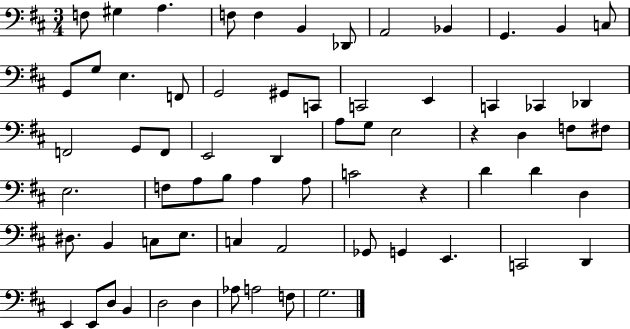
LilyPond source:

{
  \clef bass
  \numericTimeSignature
  \time 3/4
  \key d \major
  f8 gis4 a4. | f8 f4 b,4 des,8 | a,2 bes,4 | g,4. b,4 c8 | \break g,8 g8 e4. f,8 | g,2 gis,8 c,8 | c,2 e,4 | c,4 ces,4 des,4 | \break f,2 g,8 f,8 | e,2 d,4 | a8 g8 e2 | r4 d4 f8 fis8 | \break e2. | f8 a8 b8 a4 a8 | c'2 r4 | d'4 d'4 d4 | \break dis8. b,4 c8 e8. | c4 a,2 | ges,8 g,4 e,4. | c,2 d,4 | \break e,4 e,8 d8 b,4 | d2 d4 | aes8 a2 f8 | g2. | \break \bar "|."
}